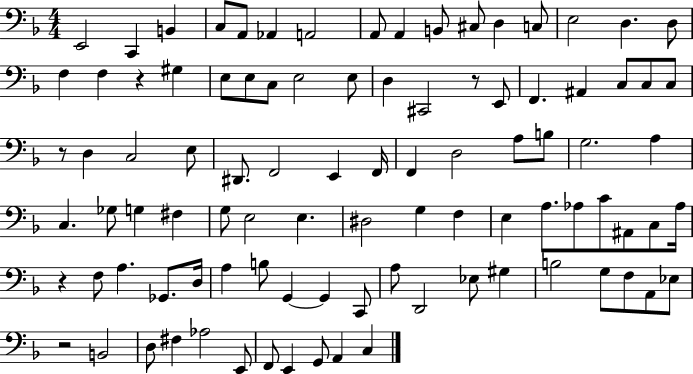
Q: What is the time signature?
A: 4/4